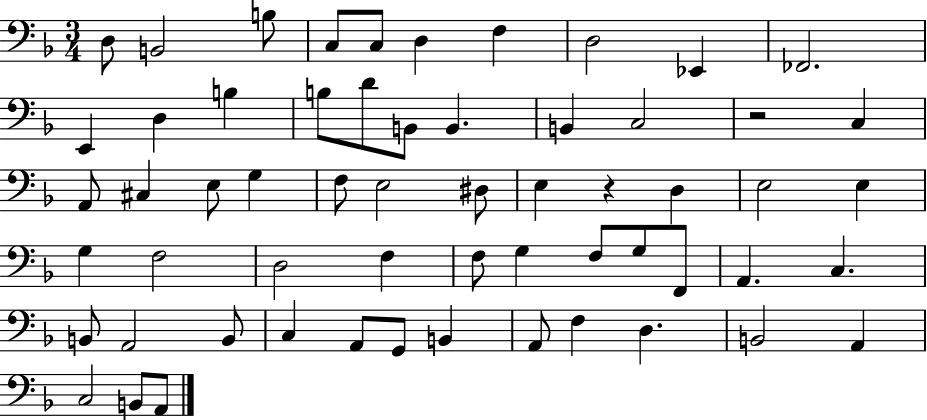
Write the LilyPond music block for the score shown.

{
  \clef bass
  \numericTimeSignature
  \time 3/4
  \key f \major
  d8 b,2 b8 | c8 c8 d4 f4 | d2 ees,4 | fes,2. | \break e,4 d4 b4 | b8 d'8 b,8 b,4. | b,4 c2 | r2 c4 | \break a,8 cis4 e8 g4 | f8 e2 dis8 | e4 r4 d4 | e2 e4 | \break g4 f2 | d2 f4 | f8 g4 f8 g8 f,8 | a,4. c4. | \break b,8 a,2 b,8 | c4 a,8 g,8 b,4 | a,8 f4 d4. | b,2 a,4 | \break c2 b,8 a,8 | \bar "|."
}